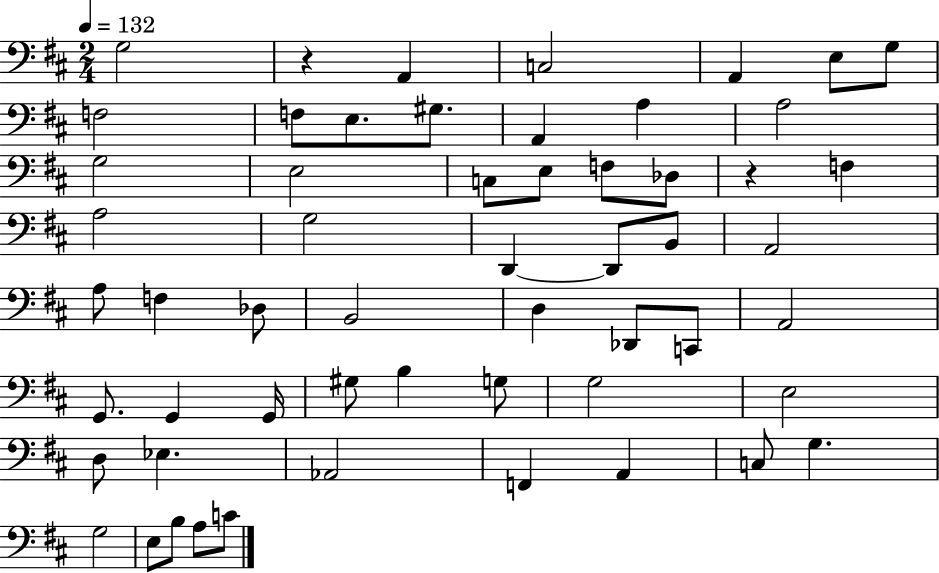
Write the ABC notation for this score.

X:1
T:
M:2/4
L:1/8
Q:1/4=132
K:D clef=bass
G,4 | z2 A,,2 | =C,4 | A,,2 E, G, |
=F,4 | =F, E,3/2 ^G,3/2 | A,,2 A,2 | A,4 |
G,4 | E,4 | =C, E, =F, _D, | z2 =F,2 |
A,4 | G,4 | D,,2- D,, B,, | A,,4 |
A, =F,2 _D, | B,,4 | D,2 _D,, =C,, | A,,4 |
G,,3/2 G,,2 G,,/2 | ^G, B,2 =G, | G,4 | E,4 |
D, _E,3 | _A,,4 | =F,,2 A,,2 | =C, G,3 |
G,4 | E, B, A, =C |]